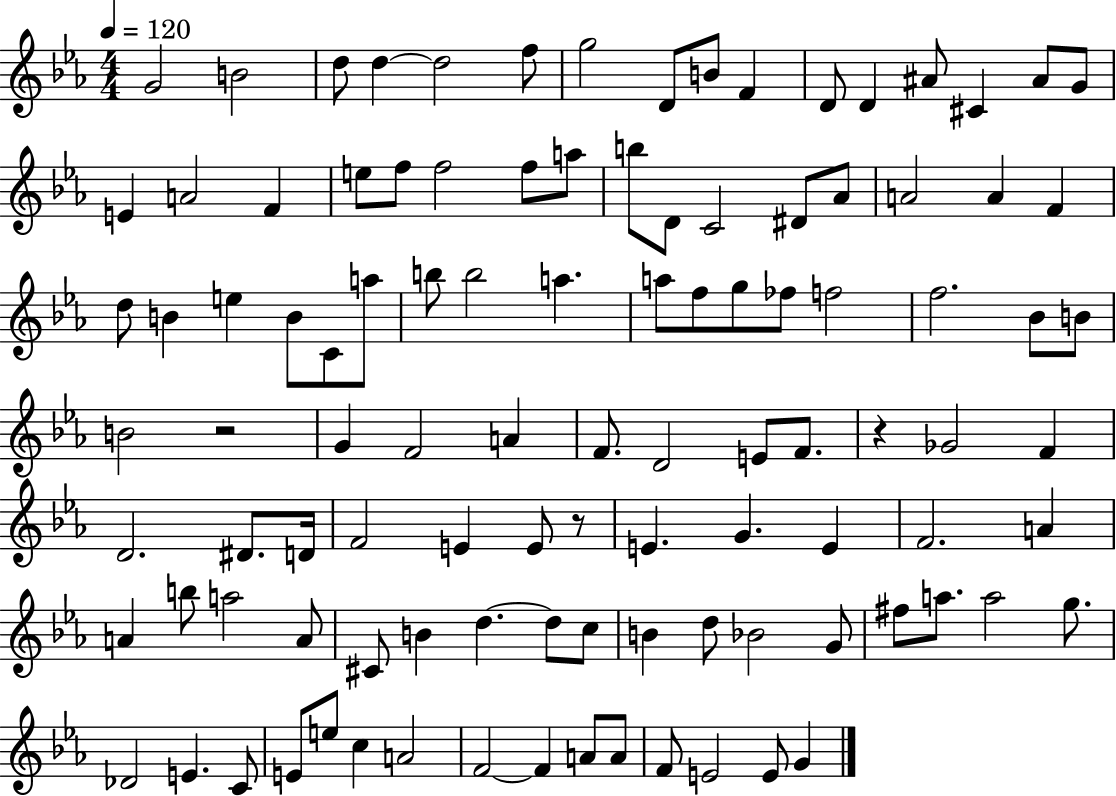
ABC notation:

X:1
T:
M:4/4
L:1/8
Q:1/4=120
K:Eb
G4 =B4 | d d2- d4 f | g4 D =B F2 | D D2 ^A ^C2 ^A G |
=E2 =A4 F2 | =e f f4 f =a | =b D C4 ^D A | =A4 =A2 F2 |
d =B2 =e2 =B C =a | =b =b4 =a3 | =a f g _f =f4 | f6 B =B |
=B4 z4 | G2 F4 =A2 | F3/2 D4 =E F3/2 | z2 _G4 F2 |
D6 ^D3/2 =D/2 | F4 =E2 =E z | =E3 G3 =E2 | F6 =A2 |
=A2 =b =a4 =A | ^C =B2 d3- d =c | =B2 d _B4 G | ^f =a3/2 =a4 g3/2 |
_D4 =E3 C | =E =e c2 =A4 | F4- F2 =A =A | F =E4 =E G2 |]